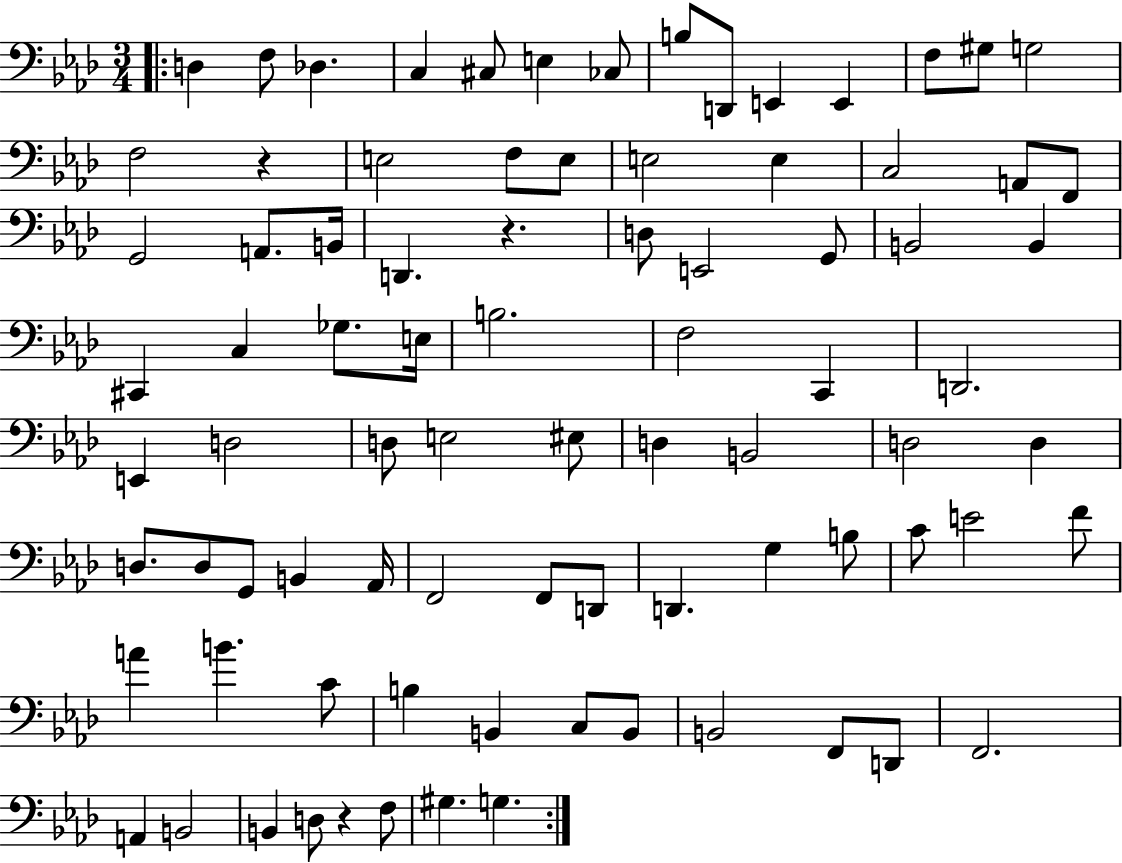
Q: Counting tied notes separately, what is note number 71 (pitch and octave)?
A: B2